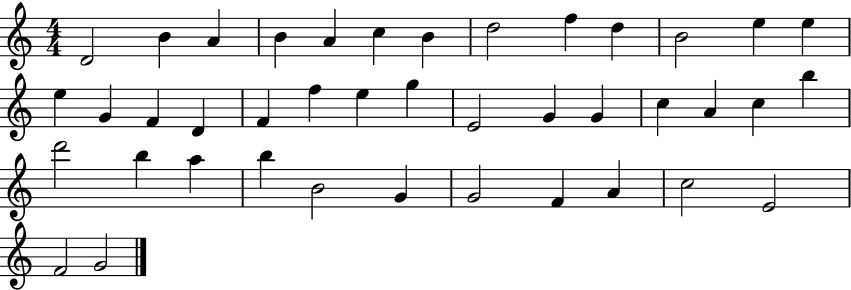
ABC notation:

X:1
T:
M:4/4
L:1/8
K:C
D4 B2 A2 | B2 A2 c2 B2 | d4 f2 d2 | B4 e2 e2 |
e2 G2 F2 D2 | F2 f2 e2 g2 | E4 G2 G2 | c2 A2 c2 b2 |
d'4 b2 a2 | b2 B4 G2 | G4 F2 A2 | c4 E4 |
F4 G4 |]